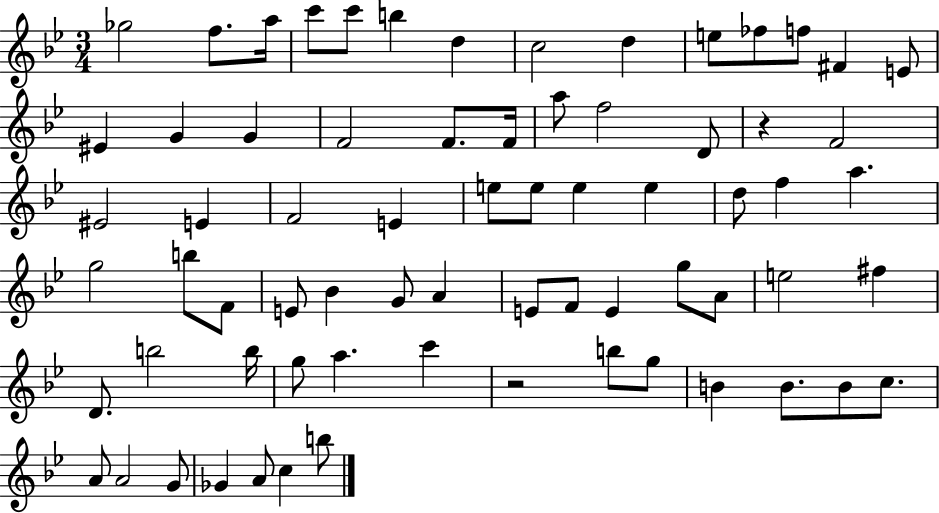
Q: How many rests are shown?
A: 2